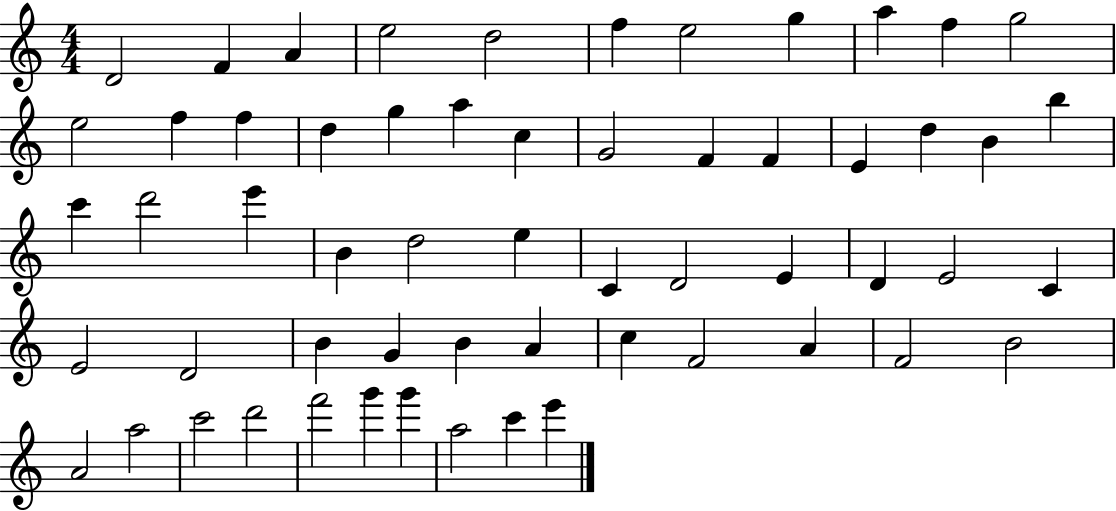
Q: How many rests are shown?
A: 0